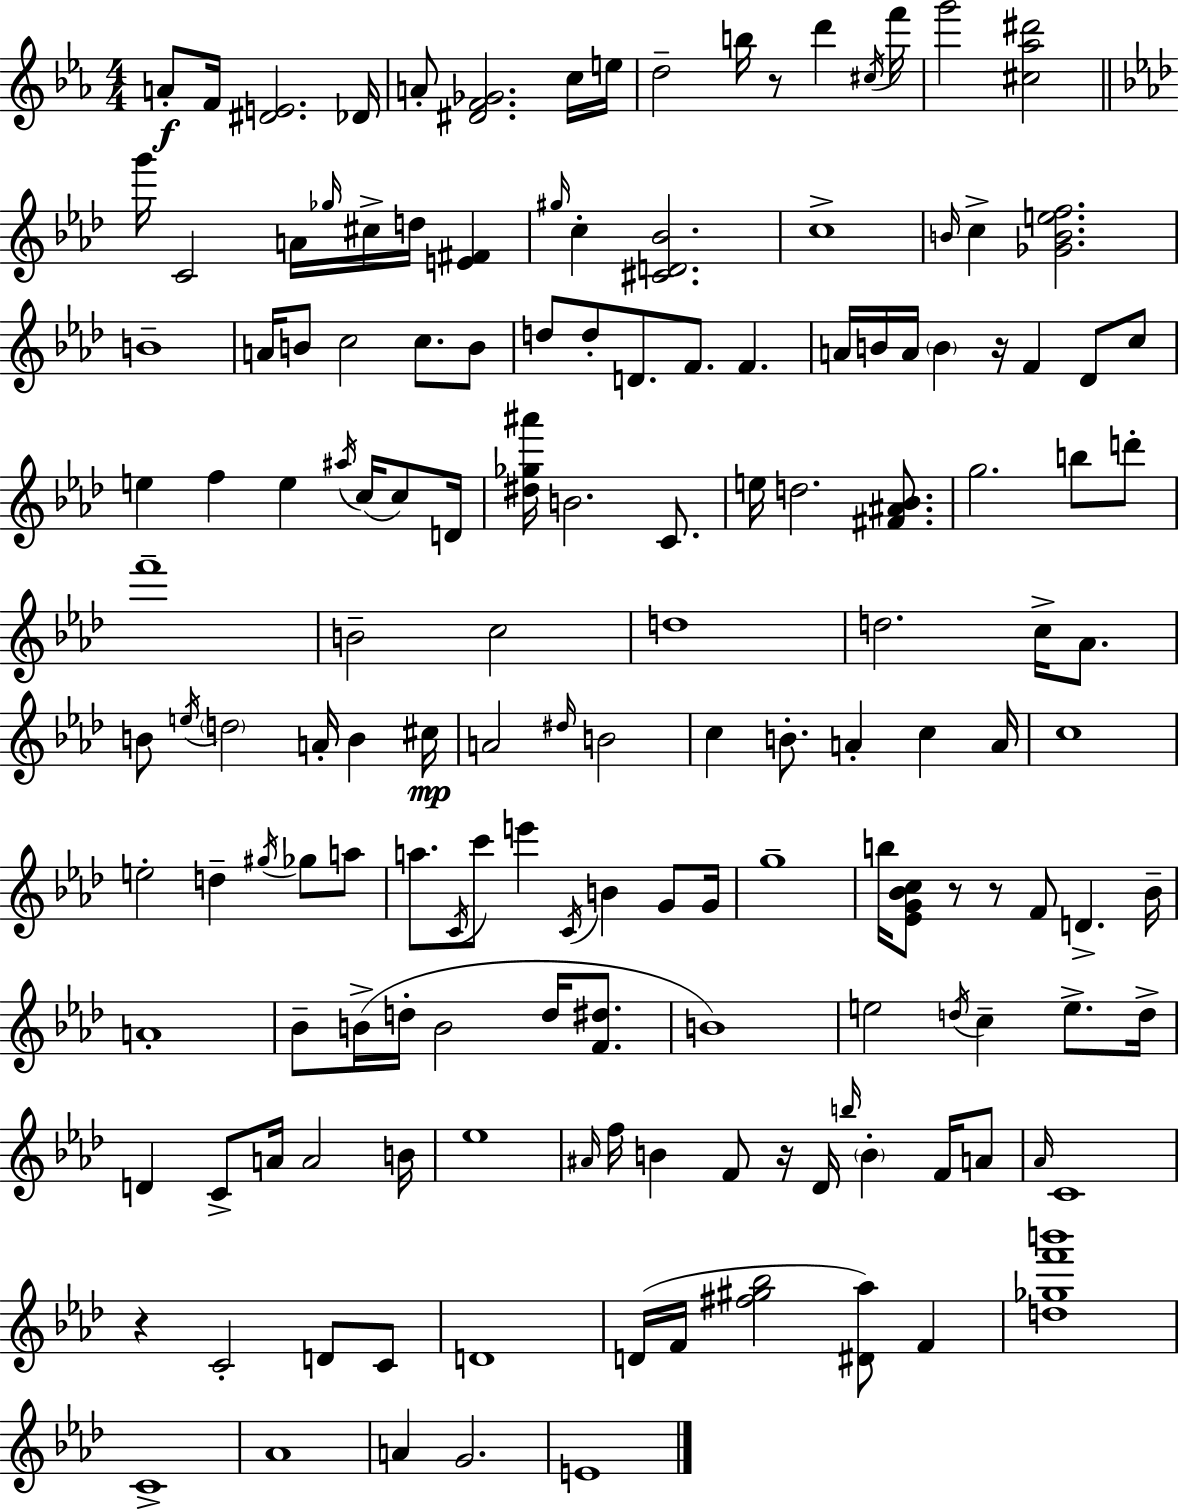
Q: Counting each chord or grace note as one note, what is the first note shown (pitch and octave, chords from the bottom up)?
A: A4